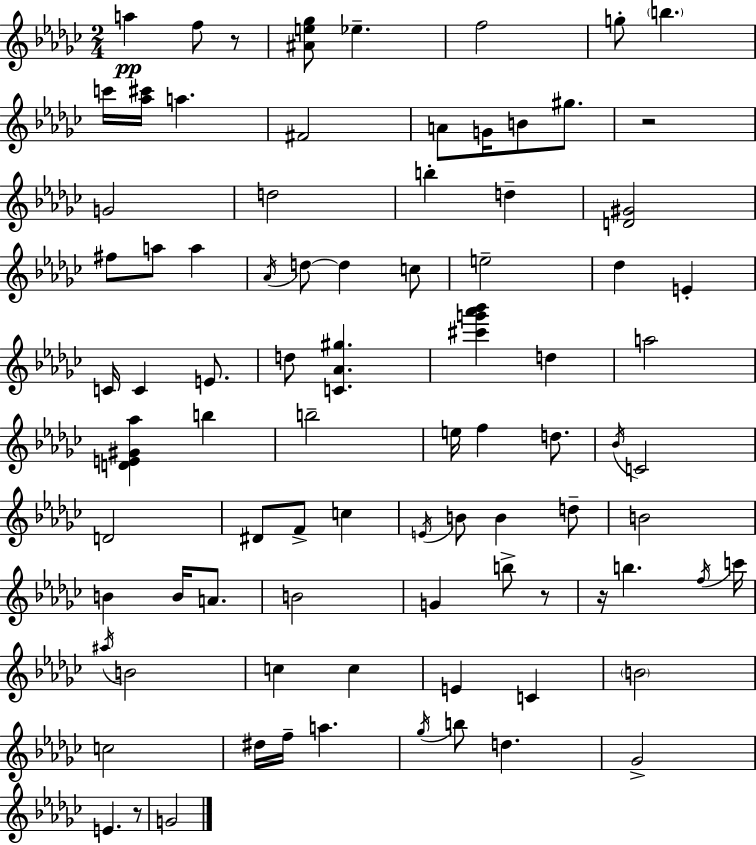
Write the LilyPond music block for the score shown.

{
  \clef treble
  \numericTimeSignature
  \time 2/4
  \key ees \minor
  a''4\pp f''8 r8 | <ais' e'' ges''>8 ees''4.-- | f''2 | g''8-. \parenthesize b''4. | \break c'''16 <aes'' cis'''>16 a''4. | fis'2 | a'8 g'16 b'8 gis''8. | r2 | \break g'2 | d''2 | b''4-. d''4-- | <d' gis'>2 | \break fis''8 a''8 a''4 | \acciaccatura { aes'16 } d''8~ d''4 c''8 | e''2-- | des''4 e'4-. | \break c'16 c'4 e'8. | d''8 <c' aes' gis''>4. | <cis''' g''' aes''' bes'''>4 d''4 | a''2 | \break <d' e' gis' aes''>4 b''4 | b''2-- | e''16 f''4 d''8. | \acciaccatura { bes'16 } c'2 | \break d'2 | dis'8 f'8-> c''4 | \acciaccatura { e'16 } b'8 b'4 d''8-- | b'2 | \break b'4 b'16 a'8. | b'2 | g'4 b''8-> r8 | r16 b''4. \acciaccatura { f''16 } c'''16 | \break \acciaccatura { ais''16 } b'2 | c''4 c''4 | e'4 c'4 | \parenthesize b'2 | \break c''2 | dis''16 f''16-- a''4. | \acciaccatura { ges''16 } b''8 d''4. | ges'2-> | \break e'4. r8 | g'2 | \bar "|."
}